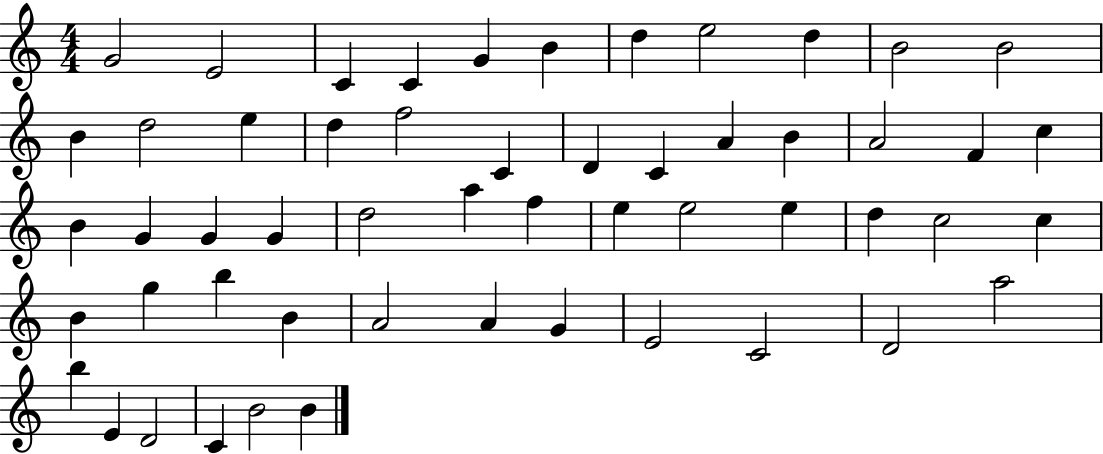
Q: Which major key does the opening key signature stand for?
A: C major